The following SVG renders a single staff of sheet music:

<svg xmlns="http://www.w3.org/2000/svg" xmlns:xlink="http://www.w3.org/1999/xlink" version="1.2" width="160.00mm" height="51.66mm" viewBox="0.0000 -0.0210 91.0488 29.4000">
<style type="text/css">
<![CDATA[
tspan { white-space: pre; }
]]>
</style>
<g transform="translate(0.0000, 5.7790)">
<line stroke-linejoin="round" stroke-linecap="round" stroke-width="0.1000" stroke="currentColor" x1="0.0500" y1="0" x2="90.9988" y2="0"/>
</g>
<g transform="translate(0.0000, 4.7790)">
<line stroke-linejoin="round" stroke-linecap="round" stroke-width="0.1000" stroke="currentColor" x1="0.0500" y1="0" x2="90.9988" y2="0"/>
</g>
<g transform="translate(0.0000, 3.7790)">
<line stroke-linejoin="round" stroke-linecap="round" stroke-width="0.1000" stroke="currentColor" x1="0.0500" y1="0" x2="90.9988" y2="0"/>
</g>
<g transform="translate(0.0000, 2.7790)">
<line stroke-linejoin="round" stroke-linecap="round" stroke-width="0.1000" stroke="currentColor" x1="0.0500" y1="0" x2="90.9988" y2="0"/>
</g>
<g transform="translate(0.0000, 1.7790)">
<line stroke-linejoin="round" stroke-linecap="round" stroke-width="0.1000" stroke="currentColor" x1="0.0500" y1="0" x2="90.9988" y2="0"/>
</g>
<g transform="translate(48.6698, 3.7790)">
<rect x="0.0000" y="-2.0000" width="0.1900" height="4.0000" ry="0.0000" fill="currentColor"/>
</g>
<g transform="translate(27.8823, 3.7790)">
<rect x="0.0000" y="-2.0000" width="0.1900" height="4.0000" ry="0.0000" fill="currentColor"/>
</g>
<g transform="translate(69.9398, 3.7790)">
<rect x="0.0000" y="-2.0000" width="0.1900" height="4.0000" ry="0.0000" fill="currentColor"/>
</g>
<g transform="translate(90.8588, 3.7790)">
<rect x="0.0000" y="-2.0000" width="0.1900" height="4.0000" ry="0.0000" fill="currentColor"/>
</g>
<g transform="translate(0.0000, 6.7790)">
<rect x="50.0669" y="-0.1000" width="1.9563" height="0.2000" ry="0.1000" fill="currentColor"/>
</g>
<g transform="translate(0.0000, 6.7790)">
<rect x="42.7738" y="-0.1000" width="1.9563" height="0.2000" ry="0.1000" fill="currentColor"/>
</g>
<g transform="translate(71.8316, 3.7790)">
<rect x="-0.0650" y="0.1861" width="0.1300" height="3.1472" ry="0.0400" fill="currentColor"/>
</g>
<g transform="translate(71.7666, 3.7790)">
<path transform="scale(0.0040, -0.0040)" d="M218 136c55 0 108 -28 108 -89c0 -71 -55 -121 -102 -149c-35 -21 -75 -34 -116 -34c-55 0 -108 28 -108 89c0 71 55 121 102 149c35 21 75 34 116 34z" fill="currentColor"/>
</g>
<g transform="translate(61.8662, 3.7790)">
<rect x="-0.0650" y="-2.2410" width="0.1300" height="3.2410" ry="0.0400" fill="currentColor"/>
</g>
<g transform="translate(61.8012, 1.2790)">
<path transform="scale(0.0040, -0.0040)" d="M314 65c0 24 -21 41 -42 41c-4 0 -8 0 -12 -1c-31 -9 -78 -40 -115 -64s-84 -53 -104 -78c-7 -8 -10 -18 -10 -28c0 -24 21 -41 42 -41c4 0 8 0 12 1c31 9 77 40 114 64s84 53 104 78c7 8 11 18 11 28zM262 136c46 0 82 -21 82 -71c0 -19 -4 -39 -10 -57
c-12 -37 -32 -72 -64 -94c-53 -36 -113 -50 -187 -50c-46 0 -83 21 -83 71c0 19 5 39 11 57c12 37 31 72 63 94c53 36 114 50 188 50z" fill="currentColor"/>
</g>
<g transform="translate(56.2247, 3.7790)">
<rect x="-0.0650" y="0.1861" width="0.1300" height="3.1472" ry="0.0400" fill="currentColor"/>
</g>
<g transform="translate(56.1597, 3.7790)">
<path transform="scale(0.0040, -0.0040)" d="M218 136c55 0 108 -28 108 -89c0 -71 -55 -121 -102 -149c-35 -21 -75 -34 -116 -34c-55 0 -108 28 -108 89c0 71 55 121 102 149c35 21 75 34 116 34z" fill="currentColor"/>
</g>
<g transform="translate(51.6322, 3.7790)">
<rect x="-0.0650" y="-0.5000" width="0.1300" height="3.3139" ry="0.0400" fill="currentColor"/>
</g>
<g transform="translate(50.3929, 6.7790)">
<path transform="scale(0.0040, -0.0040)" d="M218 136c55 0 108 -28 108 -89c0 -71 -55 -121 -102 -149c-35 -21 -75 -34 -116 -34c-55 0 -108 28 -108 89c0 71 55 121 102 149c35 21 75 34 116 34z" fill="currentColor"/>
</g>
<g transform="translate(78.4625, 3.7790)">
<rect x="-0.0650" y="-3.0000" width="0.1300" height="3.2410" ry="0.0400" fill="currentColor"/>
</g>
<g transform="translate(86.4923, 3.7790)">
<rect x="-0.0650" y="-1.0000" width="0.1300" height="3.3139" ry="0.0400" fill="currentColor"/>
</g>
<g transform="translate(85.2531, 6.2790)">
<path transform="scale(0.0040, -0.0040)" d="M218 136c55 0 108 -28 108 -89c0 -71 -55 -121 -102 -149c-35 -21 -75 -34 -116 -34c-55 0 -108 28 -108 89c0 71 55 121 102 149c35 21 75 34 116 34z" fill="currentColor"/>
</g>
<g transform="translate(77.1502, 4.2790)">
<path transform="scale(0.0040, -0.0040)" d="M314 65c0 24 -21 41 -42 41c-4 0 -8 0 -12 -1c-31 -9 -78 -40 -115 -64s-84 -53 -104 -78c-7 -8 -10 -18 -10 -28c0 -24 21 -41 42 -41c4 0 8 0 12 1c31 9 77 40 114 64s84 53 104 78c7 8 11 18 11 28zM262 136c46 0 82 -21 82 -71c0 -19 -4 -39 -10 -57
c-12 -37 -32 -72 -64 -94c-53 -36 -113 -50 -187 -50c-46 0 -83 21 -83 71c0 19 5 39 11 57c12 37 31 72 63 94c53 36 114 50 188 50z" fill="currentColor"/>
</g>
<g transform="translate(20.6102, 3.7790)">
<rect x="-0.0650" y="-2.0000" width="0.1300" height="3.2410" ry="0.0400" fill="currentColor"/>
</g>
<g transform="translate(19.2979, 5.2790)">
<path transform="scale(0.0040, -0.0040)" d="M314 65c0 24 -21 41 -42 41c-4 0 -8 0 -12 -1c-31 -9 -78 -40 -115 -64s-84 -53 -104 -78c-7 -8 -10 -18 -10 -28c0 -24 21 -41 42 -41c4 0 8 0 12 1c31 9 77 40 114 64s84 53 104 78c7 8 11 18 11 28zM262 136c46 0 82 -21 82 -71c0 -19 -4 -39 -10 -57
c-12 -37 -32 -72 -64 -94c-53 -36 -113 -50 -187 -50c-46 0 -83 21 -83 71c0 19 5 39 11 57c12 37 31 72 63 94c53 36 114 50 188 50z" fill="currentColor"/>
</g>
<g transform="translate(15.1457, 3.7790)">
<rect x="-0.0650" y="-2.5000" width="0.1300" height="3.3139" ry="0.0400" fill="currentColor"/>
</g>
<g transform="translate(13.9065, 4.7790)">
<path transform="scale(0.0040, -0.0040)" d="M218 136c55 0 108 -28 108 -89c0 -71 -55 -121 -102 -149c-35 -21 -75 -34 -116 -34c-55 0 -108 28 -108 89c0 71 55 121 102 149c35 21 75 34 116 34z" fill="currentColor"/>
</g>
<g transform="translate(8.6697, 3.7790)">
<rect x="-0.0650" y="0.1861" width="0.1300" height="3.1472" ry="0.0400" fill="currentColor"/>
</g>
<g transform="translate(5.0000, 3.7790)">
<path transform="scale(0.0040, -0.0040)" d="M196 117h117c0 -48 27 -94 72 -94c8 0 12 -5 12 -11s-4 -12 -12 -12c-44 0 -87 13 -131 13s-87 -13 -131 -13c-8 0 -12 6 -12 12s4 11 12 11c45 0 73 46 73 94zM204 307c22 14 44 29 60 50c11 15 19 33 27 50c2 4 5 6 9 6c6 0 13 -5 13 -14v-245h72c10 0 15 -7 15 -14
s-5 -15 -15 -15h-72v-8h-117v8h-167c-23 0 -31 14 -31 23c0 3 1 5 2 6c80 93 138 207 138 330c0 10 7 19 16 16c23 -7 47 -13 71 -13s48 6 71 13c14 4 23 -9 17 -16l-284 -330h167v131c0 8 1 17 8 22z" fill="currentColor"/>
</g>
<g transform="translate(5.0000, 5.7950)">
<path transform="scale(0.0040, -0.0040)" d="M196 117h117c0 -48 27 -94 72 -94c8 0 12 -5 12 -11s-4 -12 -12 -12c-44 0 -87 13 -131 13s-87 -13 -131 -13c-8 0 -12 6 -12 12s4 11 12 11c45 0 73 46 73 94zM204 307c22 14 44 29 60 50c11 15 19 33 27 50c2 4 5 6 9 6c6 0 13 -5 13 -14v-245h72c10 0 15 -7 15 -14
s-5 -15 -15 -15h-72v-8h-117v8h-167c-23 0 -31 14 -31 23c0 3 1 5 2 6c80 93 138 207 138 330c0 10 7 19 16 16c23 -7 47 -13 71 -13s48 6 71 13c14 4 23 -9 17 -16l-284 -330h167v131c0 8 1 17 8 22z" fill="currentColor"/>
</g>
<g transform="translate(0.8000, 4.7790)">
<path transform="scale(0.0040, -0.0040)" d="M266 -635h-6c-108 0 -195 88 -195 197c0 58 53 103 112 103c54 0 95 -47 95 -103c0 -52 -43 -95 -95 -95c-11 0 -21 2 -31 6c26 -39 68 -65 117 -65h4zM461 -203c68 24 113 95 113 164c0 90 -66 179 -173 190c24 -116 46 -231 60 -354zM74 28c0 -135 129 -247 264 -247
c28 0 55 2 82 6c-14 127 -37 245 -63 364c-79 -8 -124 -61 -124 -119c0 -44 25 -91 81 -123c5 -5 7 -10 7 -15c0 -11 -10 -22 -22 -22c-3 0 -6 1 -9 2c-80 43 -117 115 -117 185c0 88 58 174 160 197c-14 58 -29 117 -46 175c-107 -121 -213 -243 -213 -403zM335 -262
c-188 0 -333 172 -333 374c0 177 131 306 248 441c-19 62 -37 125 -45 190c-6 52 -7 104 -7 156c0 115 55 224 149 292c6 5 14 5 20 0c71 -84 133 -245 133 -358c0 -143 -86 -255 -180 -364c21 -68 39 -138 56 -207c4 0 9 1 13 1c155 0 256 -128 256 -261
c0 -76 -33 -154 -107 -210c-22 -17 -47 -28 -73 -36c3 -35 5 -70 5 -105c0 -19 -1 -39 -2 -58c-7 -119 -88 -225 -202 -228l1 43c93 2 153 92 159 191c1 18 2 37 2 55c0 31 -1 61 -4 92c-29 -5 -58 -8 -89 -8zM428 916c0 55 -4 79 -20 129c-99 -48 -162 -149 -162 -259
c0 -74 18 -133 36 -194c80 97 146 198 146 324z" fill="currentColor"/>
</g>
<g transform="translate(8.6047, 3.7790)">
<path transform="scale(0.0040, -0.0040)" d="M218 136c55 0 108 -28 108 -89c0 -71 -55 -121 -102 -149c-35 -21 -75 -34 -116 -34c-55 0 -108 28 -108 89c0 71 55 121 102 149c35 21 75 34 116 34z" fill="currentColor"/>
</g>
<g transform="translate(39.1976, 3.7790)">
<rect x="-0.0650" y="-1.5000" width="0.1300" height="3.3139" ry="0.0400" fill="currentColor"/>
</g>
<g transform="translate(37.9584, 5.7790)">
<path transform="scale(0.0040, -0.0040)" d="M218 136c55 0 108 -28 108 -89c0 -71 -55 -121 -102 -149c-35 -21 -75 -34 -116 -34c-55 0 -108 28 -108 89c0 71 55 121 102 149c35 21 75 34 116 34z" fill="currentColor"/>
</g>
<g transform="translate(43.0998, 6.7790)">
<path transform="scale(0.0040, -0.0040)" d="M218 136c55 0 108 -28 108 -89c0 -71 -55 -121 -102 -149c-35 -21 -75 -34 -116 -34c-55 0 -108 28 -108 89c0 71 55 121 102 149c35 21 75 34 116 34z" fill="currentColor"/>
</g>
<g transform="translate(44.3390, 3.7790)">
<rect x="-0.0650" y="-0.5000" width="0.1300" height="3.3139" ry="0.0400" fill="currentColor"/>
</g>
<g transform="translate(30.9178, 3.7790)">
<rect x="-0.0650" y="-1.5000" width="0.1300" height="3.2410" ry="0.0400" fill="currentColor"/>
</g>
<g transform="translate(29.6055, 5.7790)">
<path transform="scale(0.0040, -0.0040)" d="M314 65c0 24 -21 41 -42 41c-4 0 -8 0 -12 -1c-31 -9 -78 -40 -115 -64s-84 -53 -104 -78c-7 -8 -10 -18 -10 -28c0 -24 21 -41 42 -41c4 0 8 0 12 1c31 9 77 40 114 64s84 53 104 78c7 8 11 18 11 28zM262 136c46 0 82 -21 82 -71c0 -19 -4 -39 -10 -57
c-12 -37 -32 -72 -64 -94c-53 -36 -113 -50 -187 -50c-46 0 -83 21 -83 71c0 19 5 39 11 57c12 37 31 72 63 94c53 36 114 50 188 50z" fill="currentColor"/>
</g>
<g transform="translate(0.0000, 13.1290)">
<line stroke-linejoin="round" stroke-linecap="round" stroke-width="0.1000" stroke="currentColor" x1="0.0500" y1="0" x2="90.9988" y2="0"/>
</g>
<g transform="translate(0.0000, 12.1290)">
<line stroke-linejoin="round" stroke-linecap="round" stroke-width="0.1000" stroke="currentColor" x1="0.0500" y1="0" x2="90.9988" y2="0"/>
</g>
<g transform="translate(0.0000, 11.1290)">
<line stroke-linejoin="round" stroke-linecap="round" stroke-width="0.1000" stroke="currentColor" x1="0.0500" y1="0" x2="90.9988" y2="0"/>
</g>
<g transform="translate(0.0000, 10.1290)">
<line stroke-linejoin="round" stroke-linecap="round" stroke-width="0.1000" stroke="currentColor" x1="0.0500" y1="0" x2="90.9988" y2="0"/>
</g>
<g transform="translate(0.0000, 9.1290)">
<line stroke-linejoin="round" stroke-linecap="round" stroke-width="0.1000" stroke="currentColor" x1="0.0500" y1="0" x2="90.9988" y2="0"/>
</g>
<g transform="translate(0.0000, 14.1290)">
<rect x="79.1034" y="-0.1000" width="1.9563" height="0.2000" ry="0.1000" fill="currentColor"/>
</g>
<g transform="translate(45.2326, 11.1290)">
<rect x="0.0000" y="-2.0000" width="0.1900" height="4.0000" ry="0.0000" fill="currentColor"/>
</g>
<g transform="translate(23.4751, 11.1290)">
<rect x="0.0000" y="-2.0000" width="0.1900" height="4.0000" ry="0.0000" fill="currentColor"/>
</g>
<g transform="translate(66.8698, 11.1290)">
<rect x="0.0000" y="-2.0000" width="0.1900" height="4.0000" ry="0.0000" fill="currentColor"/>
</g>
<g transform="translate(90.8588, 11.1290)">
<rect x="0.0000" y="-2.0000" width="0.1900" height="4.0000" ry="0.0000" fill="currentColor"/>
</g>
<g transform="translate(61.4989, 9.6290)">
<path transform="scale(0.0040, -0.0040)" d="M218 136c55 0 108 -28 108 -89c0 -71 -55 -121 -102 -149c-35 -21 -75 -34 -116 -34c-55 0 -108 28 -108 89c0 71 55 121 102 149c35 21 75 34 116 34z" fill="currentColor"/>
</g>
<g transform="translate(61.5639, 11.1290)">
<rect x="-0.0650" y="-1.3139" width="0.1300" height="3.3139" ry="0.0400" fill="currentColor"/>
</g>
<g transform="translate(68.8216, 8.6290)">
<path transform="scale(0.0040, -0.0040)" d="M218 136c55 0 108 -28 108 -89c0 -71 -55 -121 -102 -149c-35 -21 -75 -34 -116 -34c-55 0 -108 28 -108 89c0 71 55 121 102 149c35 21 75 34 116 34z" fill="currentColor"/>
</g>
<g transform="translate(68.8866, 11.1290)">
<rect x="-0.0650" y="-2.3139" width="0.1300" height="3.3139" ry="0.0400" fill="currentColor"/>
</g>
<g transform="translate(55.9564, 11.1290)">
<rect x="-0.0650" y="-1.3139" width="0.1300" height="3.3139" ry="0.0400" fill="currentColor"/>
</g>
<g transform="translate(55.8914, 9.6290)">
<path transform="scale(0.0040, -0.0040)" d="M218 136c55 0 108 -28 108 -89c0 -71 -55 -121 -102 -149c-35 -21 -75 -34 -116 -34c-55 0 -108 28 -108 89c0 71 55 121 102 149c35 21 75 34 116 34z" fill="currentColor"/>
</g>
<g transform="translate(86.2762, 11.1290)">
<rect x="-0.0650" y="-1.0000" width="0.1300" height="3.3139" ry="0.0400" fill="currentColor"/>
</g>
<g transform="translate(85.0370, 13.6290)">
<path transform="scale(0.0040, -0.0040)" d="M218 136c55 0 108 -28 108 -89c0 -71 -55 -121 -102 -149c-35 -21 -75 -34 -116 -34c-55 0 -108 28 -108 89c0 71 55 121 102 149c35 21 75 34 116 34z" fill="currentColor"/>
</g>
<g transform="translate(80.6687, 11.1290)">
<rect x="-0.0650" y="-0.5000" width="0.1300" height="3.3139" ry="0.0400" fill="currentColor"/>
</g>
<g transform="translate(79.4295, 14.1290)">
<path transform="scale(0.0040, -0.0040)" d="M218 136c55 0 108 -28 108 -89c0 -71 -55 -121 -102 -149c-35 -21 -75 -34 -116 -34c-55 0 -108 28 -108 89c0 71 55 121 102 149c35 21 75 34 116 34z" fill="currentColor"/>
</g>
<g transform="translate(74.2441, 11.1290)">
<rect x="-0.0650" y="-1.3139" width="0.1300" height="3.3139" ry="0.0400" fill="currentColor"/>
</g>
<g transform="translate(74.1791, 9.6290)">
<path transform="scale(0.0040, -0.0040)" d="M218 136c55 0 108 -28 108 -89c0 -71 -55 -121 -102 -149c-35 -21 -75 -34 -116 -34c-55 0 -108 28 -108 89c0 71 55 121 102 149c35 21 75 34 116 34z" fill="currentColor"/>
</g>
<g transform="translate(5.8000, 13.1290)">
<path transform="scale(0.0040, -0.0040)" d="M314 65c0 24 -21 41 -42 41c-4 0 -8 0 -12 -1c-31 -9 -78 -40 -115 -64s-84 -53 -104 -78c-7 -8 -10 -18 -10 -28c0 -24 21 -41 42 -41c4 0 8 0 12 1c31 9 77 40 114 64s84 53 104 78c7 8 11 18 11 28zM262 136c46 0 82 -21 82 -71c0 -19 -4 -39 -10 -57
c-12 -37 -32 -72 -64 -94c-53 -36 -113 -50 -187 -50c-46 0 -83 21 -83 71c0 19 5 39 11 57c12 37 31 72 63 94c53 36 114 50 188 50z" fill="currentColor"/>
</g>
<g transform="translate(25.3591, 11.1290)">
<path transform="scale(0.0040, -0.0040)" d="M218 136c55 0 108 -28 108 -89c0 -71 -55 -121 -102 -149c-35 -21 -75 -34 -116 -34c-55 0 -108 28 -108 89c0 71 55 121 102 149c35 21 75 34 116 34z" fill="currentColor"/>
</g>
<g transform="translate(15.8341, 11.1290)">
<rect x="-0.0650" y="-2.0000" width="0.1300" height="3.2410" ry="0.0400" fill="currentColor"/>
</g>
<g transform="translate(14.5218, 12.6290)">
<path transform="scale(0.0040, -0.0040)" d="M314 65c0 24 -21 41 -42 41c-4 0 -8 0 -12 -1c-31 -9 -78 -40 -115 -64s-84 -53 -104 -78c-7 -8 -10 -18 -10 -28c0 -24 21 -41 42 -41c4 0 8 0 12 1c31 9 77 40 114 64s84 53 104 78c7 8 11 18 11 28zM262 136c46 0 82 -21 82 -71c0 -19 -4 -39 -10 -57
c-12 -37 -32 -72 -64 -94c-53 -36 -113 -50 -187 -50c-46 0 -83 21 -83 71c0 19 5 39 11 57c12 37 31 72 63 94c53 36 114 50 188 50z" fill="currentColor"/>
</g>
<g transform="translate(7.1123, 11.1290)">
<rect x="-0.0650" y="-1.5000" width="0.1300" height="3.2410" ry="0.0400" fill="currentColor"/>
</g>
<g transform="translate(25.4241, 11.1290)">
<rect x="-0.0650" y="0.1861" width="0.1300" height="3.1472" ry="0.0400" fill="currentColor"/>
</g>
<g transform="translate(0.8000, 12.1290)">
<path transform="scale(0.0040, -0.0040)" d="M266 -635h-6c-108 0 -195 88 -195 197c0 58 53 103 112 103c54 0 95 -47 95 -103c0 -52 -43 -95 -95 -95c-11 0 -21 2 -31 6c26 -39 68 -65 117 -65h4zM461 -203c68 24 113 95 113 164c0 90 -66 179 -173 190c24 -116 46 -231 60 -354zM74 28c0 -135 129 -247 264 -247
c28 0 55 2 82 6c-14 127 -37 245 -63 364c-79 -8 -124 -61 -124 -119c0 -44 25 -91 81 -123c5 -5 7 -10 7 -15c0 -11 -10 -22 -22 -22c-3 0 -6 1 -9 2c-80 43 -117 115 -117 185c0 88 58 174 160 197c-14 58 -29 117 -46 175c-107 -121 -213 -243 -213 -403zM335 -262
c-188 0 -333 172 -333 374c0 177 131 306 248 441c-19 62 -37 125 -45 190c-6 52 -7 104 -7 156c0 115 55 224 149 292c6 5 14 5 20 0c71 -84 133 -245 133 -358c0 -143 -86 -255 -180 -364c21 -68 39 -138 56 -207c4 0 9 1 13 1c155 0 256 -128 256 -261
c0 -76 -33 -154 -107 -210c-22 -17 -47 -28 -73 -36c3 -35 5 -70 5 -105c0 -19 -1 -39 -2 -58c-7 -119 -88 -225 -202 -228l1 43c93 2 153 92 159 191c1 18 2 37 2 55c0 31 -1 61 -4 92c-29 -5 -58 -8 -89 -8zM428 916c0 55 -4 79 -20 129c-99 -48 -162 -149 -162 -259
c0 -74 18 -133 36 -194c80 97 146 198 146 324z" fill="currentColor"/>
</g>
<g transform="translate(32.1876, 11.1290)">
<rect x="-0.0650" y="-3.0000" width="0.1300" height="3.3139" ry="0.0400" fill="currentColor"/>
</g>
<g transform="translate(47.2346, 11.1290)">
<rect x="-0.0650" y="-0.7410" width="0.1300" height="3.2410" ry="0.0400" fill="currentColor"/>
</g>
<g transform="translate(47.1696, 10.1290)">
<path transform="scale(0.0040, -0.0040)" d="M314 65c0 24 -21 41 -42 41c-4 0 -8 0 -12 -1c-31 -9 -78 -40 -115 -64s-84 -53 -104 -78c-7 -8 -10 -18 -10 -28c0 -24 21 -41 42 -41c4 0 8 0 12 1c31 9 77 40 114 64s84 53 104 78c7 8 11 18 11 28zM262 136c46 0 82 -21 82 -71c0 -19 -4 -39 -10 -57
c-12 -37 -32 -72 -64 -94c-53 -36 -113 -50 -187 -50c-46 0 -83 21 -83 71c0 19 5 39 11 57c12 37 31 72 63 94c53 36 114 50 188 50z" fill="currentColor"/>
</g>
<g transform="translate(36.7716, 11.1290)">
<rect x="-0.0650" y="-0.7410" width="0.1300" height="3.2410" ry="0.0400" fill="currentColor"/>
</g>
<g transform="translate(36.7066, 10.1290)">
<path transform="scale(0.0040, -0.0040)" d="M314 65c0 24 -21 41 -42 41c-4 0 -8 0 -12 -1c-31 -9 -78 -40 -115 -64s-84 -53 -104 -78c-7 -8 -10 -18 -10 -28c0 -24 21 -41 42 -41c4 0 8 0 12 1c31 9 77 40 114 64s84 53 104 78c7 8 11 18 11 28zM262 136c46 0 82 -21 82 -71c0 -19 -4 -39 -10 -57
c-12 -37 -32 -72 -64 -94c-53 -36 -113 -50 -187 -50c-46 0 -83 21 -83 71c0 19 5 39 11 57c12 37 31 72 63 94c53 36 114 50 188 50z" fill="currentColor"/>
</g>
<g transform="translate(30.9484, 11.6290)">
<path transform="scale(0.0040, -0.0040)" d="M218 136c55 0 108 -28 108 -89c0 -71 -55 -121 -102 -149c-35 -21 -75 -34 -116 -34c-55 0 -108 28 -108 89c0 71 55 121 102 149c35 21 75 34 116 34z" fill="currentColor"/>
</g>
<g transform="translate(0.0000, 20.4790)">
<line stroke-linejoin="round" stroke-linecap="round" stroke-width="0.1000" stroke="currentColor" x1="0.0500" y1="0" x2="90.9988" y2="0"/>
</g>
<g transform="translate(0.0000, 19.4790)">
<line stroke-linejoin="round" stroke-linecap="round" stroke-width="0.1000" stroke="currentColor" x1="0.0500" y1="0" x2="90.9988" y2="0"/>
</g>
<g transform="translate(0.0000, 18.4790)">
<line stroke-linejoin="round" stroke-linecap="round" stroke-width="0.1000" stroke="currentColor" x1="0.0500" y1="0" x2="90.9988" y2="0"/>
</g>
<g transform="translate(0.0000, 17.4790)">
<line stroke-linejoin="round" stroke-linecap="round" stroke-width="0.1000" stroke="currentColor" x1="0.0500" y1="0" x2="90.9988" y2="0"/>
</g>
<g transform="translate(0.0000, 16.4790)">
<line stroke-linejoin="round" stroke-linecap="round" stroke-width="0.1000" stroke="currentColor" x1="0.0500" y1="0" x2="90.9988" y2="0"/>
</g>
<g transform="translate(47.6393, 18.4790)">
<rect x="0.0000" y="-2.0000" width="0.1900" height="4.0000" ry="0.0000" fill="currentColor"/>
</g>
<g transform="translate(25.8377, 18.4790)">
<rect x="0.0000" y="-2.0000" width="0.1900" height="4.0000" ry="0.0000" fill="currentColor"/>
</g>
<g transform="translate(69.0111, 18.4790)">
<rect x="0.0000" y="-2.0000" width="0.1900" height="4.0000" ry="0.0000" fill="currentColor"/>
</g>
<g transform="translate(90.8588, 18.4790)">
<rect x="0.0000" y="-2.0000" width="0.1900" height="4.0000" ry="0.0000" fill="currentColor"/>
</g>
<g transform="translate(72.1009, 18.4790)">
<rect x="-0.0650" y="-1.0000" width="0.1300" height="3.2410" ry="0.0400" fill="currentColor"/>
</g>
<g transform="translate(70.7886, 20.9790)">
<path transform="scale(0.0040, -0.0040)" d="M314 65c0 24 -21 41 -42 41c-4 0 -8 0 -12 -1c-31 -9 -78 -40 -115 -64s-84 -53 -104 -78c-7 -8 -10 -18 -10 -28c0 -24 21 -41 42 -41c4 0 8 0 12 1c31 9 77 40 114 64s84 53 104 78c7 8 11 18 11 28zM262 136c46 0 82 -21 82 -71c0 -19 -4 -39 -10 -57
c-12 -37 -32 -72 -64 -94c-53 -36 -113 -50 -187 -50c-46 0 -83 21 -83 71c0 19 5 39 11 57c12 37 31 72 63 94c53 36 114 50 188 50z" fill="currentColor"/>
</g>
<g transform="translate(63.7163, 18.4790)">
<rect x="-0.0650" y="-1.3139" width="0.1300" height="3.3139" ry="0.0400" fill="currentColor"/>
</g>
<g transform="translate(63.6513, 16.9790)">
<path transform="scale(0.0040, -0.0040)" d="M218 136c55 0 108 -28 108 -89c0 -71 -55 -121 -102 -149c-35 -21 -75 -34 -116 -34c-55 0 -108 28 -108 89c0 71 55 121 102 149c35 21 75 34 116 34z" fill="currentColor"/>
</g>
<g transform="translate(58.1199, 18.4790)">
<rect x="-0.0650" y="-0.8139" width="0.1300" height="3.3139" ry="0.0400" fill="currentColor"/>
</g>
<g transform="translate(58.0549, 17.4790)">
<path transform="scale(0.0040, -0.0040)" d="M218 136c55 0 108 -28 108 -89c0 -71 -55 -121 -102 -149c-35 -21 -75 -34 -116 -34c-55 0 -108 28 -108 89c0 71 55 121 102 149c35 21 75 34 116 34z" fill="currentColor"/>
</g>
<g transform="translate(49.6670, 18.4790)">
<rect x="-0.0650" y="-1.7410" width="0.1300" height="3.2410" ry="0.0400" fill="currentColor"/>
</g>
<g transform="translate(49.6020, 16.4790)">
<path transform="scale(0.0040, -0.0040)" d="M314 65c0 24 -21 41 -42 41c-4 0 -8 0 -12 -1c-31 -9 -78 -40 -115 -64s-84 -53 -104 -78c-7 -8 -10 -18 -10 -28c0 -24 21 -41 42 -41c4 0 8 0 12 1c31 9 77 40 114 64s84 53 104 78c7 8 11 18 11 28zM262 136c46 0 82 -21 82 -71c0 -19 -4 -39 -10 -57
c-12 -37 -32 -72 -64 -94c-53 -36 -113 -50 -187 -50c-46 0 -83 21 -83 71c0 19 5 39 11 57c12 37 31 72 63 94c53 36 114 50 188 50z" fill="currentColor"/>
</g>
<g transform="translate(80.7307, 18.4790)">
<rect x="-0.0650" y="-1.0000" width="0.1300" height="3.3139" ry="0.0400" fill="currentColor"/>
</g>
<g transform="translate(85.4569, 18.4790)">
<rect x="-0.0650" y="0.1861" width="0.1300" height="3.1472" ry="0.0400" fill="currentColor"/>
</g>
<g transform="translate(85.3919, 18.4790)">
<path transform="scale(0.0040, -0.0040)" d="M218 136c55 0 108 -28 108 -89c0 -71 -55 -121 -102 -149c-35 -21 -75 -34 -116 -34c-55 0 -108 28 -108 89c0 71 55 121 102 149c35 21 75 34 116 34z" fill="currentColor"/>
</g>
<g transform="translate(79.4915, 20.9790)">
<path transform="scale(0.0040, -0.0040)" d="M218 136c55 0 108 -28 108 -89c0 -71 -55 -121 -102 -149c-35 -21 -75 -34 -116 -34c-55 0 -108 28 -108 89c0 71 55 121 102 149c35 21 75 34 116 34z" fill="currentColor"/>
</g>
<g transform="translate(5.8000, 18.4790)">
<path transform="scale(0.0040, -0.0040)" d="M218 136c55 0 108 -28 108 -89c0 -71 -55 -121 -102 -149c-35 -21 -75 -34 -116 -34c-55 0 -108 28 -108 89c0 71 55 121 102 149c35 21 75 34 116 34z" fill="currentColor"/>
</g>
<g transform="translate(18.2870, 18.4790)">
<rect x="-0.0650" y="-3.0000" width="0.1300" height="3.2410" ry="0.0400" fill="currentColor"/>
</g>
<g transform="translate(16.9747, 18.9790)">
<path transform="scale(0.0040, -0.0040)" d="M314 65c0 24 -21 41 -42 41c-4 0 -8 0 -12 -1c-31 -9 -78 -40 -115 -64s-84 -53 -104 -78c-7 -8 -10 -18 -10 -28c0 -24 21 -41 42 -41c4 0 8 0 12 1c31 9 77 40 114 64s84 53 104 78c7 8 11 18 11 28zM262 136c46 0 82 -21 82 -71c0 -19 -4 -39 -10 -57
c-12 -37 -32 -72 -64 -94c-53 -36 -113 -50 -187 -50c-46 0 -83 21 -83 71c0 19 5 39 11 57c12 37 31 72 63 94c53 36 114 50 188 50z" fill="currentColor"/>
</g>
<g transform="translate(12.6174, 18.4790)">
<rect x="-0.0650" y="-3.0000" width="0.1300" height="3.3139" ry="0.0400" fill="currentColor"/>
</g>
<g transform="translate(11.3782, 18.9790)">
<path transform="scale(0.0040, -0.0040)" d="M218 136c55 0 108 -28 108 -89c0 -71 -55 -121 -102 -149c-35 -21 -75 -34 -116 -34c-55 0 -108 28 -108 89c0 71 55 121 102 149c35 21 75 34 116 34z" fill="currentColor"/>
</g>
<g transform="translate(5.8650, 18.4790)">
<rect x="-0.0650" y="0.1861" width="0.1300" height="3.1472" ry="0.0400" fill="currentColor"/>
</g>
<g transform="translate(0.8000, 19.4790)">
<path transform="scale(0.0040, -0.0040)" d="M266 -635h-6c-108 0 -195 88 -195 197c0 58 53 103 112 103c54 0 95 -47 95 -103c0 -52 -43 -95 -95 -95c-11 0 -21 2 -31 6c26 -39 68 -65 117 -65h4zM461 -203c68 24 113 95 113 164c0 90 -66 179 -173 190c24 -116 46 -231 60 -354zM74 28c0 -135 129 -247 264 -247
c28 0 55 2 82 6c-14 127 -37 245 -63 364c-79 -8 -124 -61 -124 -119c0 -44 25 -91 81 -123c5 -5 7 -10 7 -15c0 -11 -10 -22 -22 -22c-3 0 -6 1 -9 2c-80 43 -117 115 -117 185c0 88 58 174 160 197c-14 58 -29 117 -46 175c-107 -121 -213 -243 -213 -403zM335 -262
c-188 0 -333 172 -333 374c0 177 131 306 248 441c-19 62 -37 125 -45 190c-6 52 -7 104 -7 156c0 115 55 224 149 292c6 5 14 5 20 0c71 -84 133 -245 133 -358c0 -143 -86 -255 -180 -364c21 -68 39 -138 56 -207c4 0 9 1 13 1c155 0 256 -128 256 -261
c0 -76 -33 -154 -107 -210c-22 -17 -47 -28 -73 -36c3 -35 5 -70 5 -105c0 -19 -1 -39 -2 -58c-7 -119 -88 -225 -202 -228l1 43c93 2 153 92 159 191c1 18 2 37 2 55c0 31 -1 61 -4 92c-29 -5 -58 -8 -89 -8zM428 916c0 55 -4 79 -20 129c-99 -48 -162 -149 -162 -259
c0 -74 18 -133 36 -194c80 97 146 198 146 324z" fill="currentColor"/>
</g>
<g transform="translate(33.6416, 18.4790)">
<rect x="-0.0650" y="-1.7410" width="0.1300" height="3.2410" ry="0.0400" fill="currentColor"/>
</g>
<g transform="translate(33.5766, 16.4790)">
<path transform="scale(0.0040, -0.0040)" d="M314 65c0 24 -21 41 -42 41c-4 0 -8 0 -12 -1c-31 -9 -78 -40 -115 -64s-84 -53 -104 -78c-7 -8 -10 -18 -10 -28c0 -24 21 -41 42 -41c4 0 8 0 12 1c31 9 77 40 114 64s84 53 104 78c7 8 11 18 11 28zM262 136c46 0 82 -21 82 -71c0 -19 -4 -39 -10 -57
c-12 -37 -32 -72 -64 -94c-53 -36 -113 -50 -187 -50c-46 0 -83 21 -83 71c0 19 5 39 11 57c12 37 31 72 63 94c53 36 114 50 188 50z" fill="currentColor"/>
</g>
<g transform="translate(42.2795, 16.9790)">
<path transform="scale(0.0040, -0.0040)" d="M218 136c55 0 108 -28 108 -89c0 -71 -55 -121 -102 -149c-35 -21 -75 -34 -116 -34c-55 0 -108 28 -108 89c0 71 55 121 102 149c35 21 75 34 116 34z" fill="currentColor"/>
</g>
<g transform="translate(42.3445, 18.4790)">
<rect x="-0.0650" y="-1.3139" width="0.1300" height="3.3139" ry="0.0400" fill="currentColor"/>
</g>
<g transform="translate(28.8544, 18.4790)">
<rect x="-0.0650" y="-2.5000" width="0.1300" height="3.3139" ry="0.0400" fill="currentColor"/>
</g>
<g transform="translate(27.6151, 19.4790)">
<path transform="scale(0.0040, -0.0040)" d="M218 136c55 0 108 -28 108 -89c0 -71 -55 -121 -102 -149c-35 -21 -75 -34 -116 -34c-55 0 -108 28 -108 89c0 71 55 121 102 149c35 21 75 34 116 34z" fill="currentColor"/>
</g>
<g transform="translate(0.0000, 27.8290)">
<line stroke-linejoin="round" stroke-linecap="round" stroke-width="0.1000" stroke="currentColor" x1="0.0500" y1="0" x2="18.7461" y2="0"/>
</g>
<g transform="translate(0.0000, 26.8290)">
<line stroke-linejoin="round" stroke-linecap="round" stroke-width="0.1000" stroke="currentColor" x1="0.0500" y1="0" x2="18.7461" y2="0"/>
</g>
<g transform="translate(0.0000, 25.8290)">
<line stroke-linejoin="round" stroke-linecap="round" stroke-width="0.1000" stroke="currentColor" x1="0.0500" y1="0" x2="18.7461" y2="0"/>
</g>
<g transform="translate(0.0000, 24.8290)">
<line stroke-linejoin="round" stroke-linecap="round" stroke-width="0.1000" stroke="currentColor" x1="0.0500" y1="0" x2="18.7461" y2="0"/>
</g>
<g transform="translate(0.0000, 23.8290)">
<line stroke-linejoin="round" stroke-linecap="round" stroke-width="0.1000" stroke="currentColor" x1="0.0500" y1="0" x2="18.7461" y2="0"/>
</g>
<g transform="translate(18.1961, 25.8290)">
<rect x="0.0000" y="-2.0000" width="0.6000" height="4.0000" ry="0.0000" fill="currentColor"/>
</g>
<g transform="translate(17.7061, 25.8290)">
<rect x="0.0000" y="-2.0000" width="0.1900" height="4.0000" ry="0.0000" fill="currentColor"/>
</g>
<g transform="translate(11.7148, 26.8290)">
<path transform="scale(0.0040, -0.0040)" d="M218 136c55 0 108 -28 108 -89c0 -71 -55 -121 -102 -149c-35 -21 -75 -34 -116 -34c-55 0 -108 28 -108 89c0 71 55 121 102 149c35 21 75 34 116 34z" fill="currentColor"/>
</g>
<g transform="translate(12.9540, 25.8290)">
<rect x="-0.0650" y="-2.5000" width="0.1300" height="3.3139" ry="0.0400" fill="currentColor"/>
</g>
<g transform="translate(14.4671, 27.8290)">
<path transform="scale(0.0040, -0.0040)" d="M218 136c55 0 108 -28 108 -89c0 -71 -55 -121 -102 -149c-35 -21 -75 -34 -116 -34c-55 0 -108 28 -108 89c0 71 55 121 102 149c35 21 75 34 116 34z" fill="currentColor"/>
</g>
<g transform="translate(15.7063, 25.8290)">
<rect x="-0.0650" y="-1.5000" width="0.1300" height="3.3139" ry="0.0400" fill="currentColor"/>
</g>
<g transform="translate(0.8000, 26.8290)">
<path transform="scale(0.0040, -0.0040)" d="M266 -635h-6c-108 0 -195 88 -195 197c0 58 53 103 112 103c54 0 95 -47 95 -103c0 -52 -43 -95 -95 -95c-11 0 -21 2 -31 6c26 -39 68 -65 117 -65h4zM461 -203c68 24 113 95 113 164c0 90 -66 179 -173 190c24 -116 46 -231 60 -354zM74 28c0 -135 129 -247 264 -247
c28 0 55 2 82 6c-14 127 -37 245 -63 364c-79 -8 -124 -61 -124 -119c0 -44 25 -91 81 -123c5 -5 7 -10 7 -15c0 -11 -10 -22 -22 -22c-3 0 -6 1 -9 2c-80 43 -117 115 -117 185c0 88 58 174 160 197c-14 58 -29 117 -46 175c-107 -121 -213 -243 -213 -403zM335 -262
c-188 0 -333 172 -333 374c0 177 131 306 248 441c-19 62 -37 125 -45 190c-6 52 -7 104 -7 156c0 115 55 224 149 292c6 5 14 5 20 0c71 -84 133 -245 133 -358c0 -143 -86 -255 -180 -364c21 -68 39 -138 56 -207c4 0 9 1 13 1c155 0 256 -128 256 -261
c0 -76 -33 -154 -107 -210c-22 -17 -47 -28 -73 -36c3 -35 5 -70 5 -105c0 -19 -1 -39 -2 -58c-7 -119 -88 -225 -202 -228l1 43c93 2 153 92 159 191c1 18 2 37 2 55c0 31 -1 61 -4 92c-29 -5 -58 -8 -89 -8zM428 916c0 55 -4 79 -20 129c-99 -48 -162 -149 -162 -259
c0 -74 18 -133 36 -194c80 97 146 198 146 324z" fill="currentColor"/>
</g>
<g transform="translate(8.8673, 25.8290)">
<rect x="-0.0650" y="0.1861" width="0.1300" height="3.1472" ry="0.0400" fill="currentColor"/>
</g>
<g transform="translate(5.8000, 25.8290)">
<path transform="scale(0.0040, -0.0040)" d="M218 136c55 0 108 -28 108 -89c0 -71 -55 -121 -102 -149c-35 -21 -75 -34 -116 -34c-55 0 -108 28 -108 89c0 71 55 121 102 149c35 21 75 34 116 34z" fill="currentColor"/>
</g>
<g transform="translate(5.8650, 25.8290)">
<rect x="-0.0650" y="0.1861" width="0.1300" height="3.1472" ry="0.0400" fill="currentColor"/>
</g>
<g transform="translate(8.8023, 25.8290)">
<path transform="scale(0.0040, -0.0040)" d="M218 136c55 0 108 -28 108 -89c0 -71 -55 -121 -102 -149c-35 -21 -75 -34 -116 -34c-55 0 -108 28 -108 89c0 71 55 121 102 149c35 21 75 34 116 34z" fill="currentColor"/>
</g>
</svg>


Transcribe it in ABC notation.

X:1
T:
M:4/4
L:1/8
K:C
B2 G2 F4 | E4 E2 C2 | C2 B2 g4 | B2 A4 D2 |
E4 F4 | B2 A2 d4 | d4 e2 e2 | g2 e2 C2 D2 |
B2 A2 A4 | G2 f4 e2 | f4 d2 e2 | D4 D2 B2 |
B2 B2 G2 E2 |]